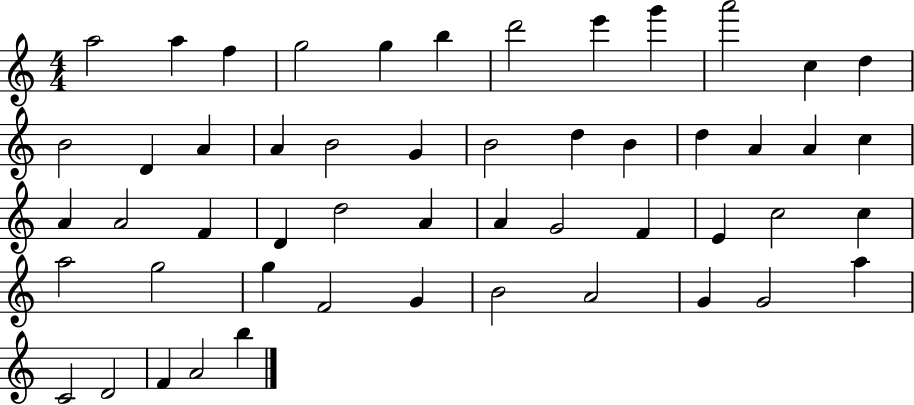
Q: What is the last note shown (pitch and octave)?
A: B5